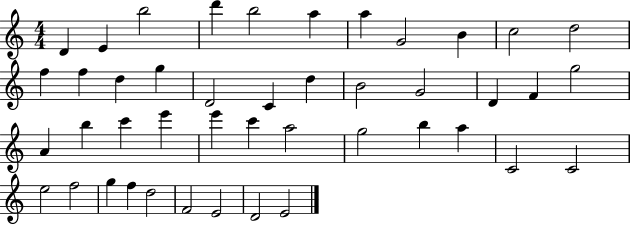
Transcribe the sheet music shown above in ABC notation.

X:1
T:
M:4/4
L:1/8
K:C
D2 E2 b4 | d'2 b4 a2 | a2 G4 B2 | c4 d4 |
f2 f2 d2 g2 | D4 C2 d2 | B4 G4 | D2 F2 g4 |
A2 b2 c'2 e'2 | e'2 c'2 a4 | g4 b2 a2 | C4 C4 |
e4 f4 | g2 f2 d4 | F4 E4 | D4 E4 |]